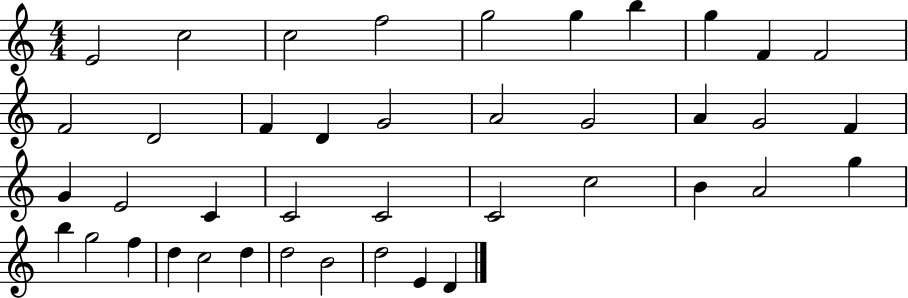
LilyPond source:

{
  \clef treble
  \numericTimeSignature
  \time 4/4
  \key c \major
  e'2 c''2 | c''2 f''2 | g''2 g''4 b''4 | g''4 f'4 f'2 | \break f'2 d'2 | f'4 d'4 g'2 | a'2 g'2 | a'4 g'2 f'4 | \break g'4 e'2 c'4 | c'2 c'2 | c'2 c''2 | b'4 a'2 g''4 | \break b''4 g''2 f''4 | d''4 c''2 d''4 | d''2 b'2 | d''2 e'4 d'4 | \break \bar "|."
}